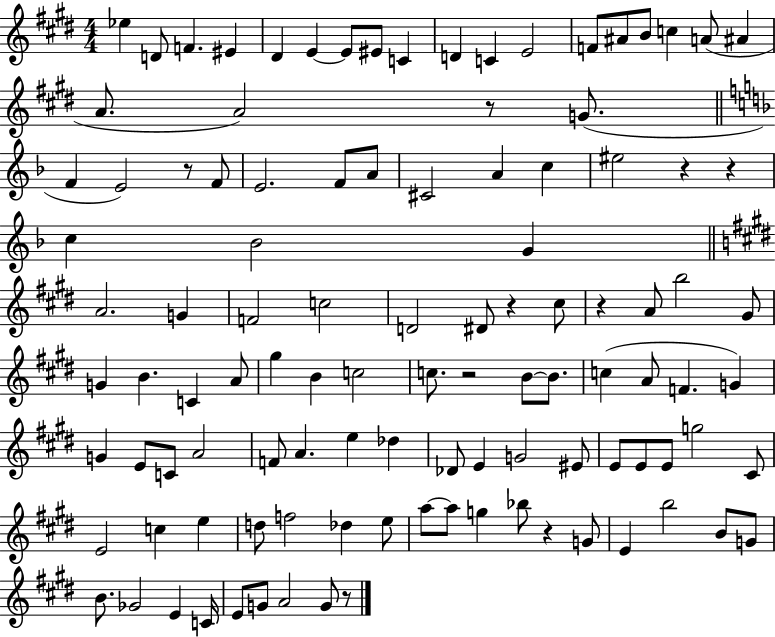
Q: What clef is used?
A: treble